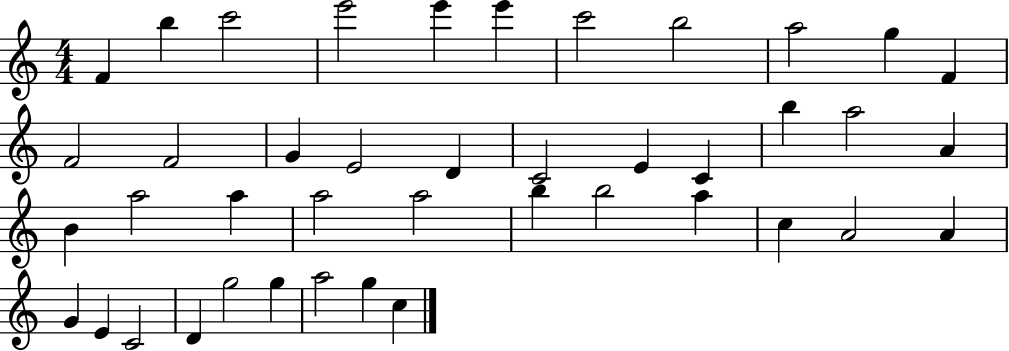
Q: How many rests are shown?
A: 0